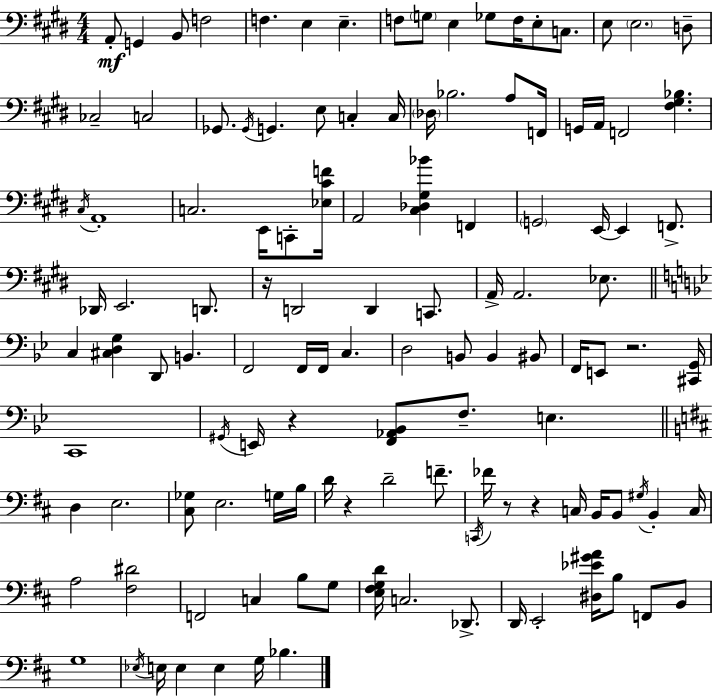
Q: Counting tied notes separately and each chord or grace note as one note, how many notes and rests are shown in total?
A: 121